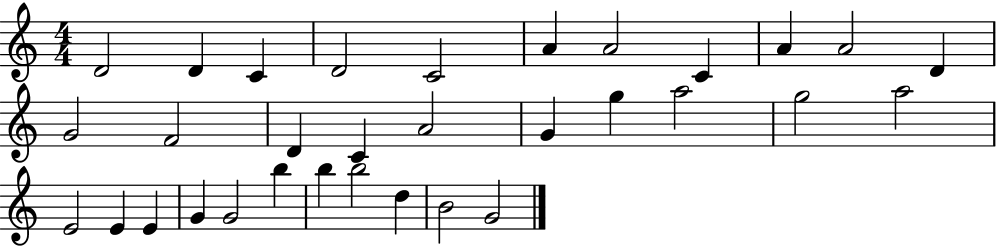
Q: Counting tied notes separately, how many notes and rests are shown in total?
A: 32